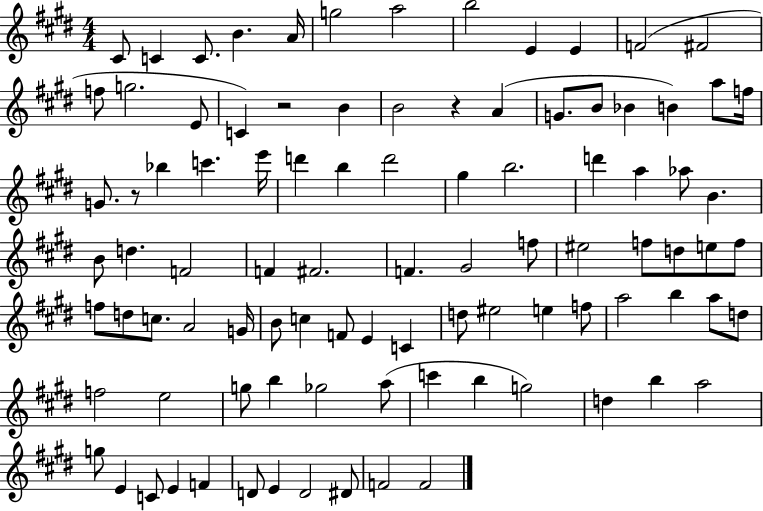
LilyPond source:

{
  \clef treble
  \numericTimeSignature
  \time 4/4
  \key e \major
  cis'8 c'4 c'8. b'4. a'16 | g''2 a''2 | b''2 e'4 e'4 | f'2( fis'2 | \break f''8 g''2. e'8 | c'4) r2 b'4 | b'2 r4 a'4( | g'8. b'8 bes'4 b'4) a''8 f''16 | \break g'8. r8 bes''4 c'''4. e'''16 | d'''4 b''4 d'''2 | gis''4 b''2. | d'''4 a''4 aes''8 b'4. | \break b'8 d''4. f'2 | f'4 fis'2. | f'4. gis'2 f''8 | eis''2 f''8 d''8 e''8 f''8 | \break f''8 d''8 c''8. a'2 g'16 | b'8 c''4 f'8 e'4 c'4 | d''8 eis''2 e''4 f''8 | a''2 b''4 a''8 d''8 | \break f''2 e''2 | g''8 b''4 ges''2 a''8( | c'''4 b''4 g''2) | d''4 b''4 a''2 | \break g''8 e'4 c'8 e'4 f'4 | d'8 e'4 d'2 dis'8 | f'2 f'2 | \bar "|."
}